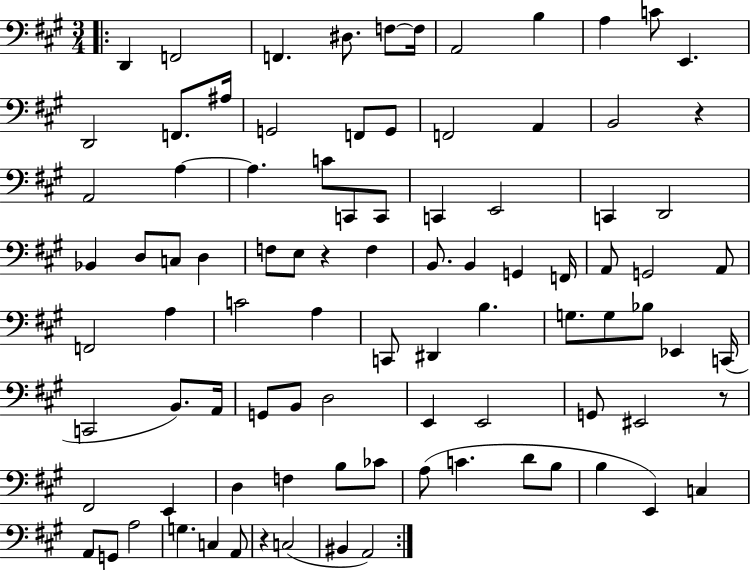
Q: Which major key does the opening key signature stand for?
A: A major